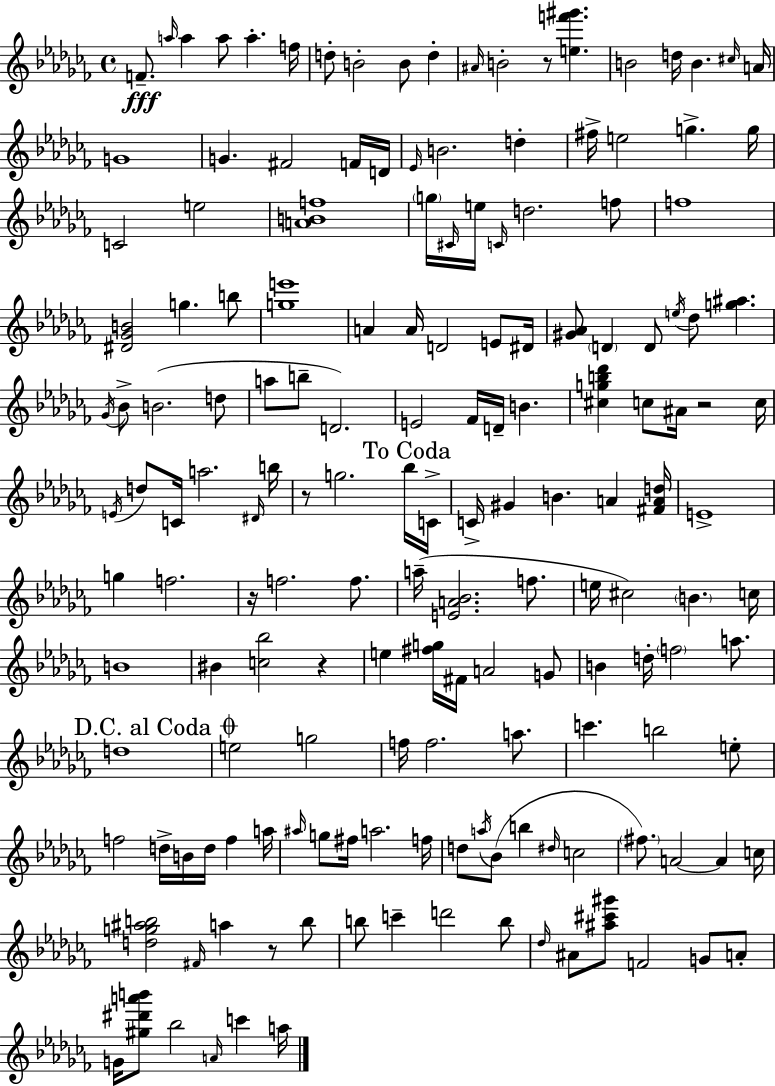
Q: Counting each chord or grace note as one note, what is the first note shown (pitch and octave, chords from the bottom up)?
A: F4